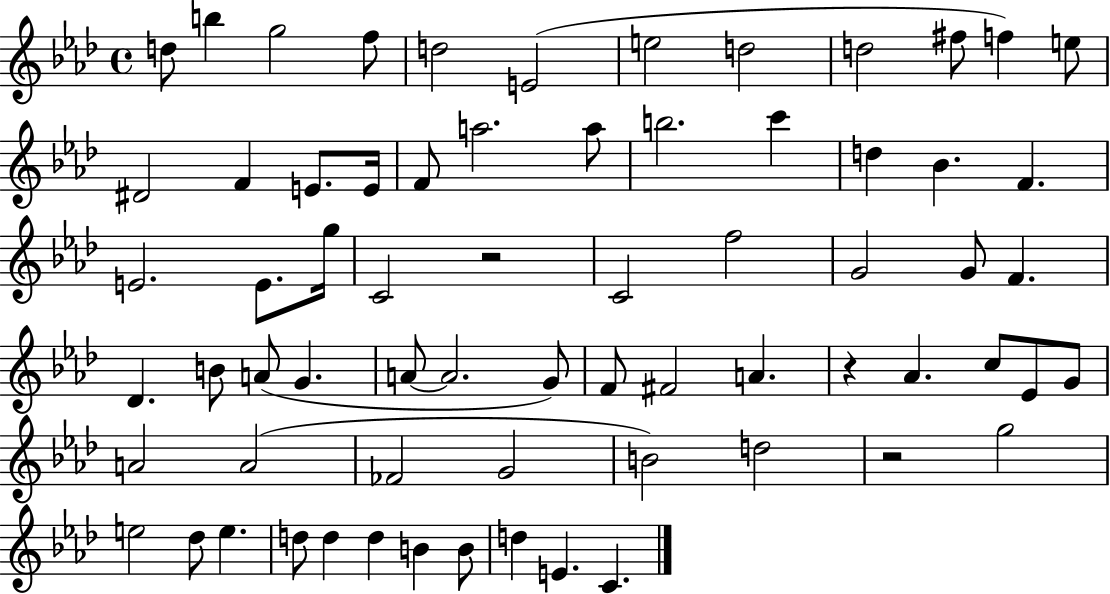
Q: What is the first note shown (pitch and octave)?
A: D5